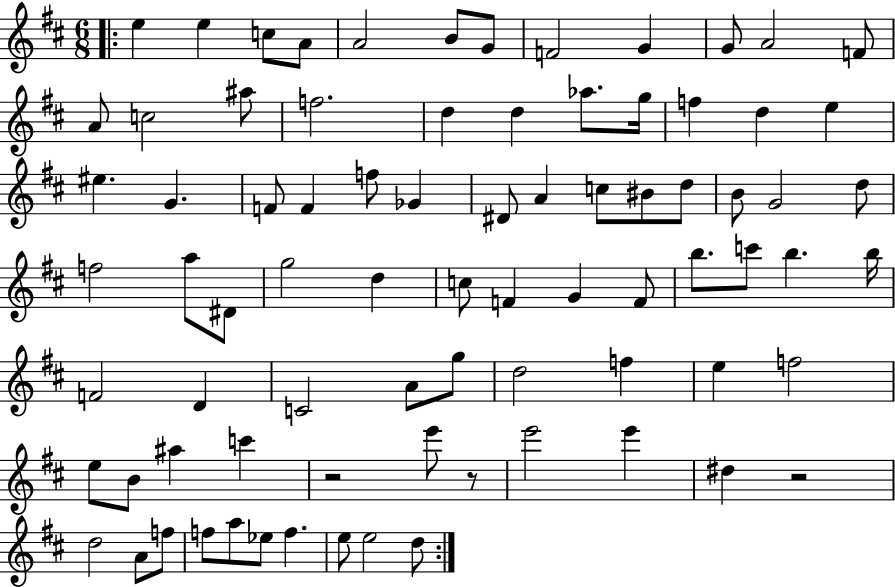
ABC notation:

X:1
T:
M:6/8
L:1/8
K:D
|: e2 e2 =c A | A4 B G | =F4 G2 | G A4 =F |
A =c4 ^a | =f6 | d2 d2 _a3/2 g/2 | =f2 d2 e2 |
^e3 G3 | =F =F2 =f _G2 | ^D A2 =c ^B =d | B G4 d |
=f4 a ^D | g4 d2 | =c =F2 G2 =F | b3/2 =c' b3 b/2 |
=F4 D2 | =C4 A g | d4 =f2 | e2 =f4 |
e B ^a2 =c'2 | z4 e' z | e'4 e'2 | ^d2 z4 |
d4 A =f | =f a _e =f3 | e e4 d :|